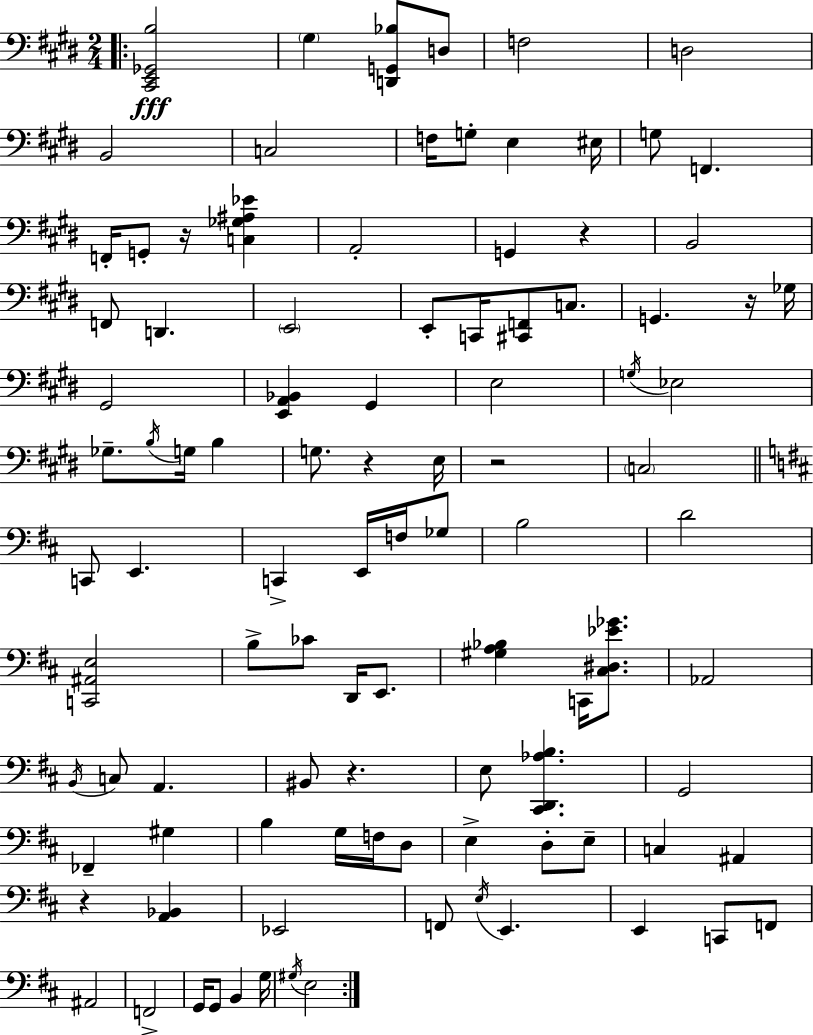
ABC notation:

X:1
T:
M:2/4
L:1/8
K:E clef=bass
|: !fff![C,,E,,_G,,B,]4 | G,2 [=D,,=G,,_B,] =D, | =F,4 | =D,4 |
B,,4 | =C,4 | =F,/2 .=G, E,2 ^E,/2 | =G, =F,,3 |
.=F,,/2 .=G,, z/2 [=C,_G,^A,_E]2 | .A,,4 | =G,,2 z2 | B,,4 |
=F,, =D,,3 | E,,4 | .E,, =C,,/2 [^C,,=F,,] =C,3/2 | =G,,3 z/2 _G,/2 |
G,,4 | [E,,A,,_B,,]2 G,,2 | E,4 | {/=G,/2} _E,4 |
!tenuto!_G,3/2 {/B,/2} =G,/2 B,2 | =G,3/2 z2 E,/2 | z4 | =C,4 ||
K:Bm clef=bass
=C,, E,,3 | !accent!=C,,2 E,,/2 =F,/2 _G, | B,4 | D4 |
[=C,,^A,,E,]4 | !accent!B, _C D,,/2 E,,3/2 | [^G,A,_B,]2 =C,,/2 [^C,^D,_E_G]3/2 | _A,,4 |
{/B,,/2} =C, A,,3 | ^B,, z3 | E, [C,,D,,_A,B,]3 | G,,4 |
!tenuto!_F,,2 ^G,2 | B,2 G,/2 =F,/2 D, | !accent!E,2 .D, !tenuto!E, | =C,2 ^A,,2 |
z2 [A,,_B,,]2 | _E,,4 | =F,, {/E,/2} E,,3 | E,,2 =C,, =F,, |
^A,,4 | !accent!=F,,4 | G,,/2 G,, B,,2 G,/2 | {/^G,/2} E,4 :|